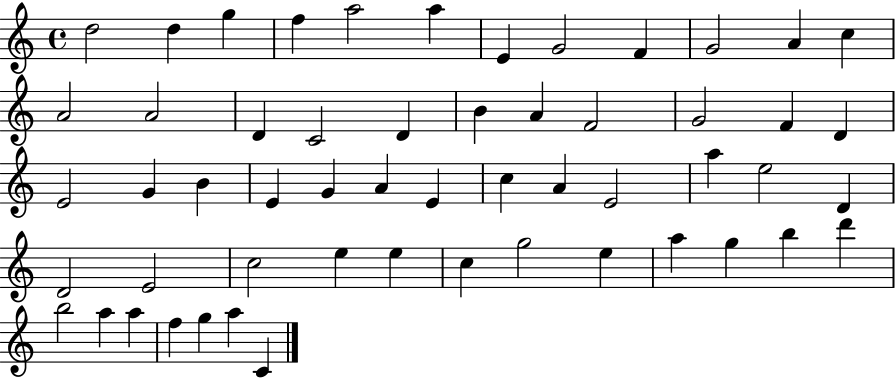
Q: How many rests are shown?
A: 0